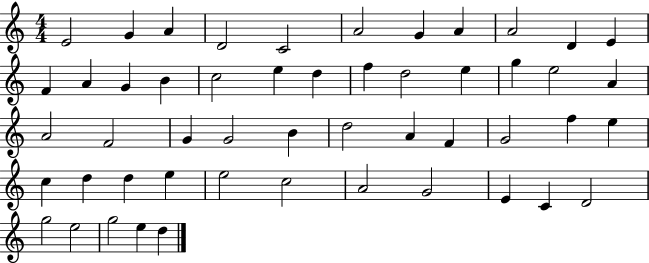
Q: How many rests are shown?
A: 0